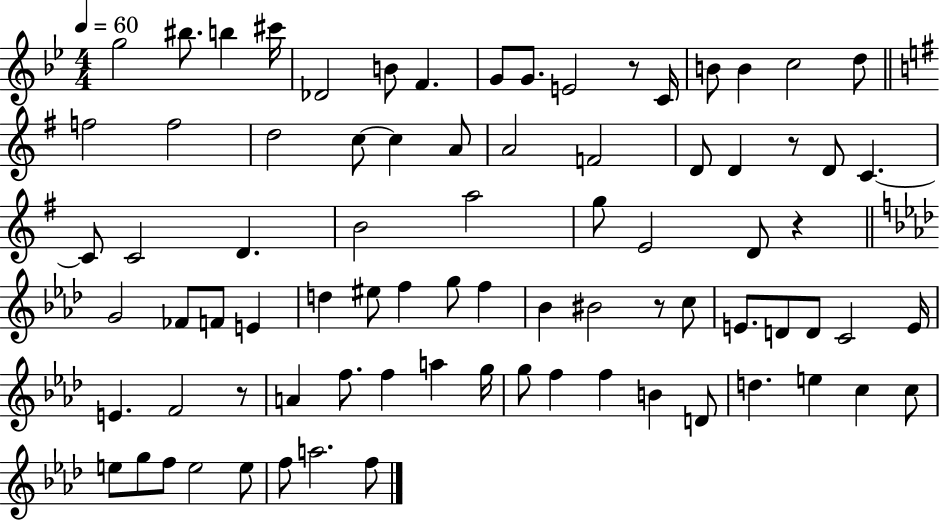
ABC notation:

X:1
T:
M:4/4
L:1/8
Q:1/4=60
K:Bb
g4 ^b3/2 =b2 ^c'/2 | _D4 =B F3 | G G3/2 =E4 z C/2 | =B =B2 c4 d ||
K:G
=f4 =f4 | d4 c- c2 A | A4 =F4 | D D2 z D C3- |
C C4 D3 | B4 a4 | g E4 D z2 ||
K:Fm
G4 _F =F =E2 | =d2 ^e f2 g f2 | B2 ^B4 z c | =E3/2 =D =D C4 =E/2 |
=E3 F4 z | =A2 f3/2 f2 =a2 g/2 | g f2 f2 =B2 =D | =d3 =e2 c2 c |
=e g f =e4 =e | f =a6 f |]